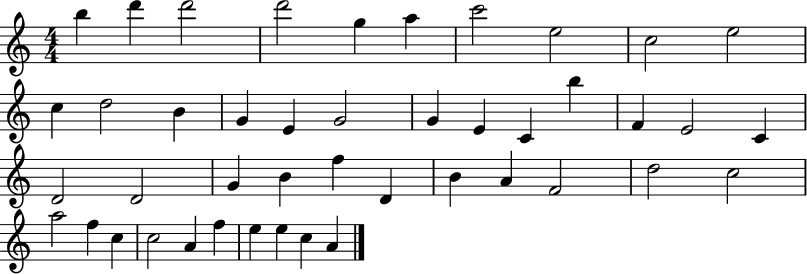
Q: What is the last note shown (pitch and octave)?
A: A4